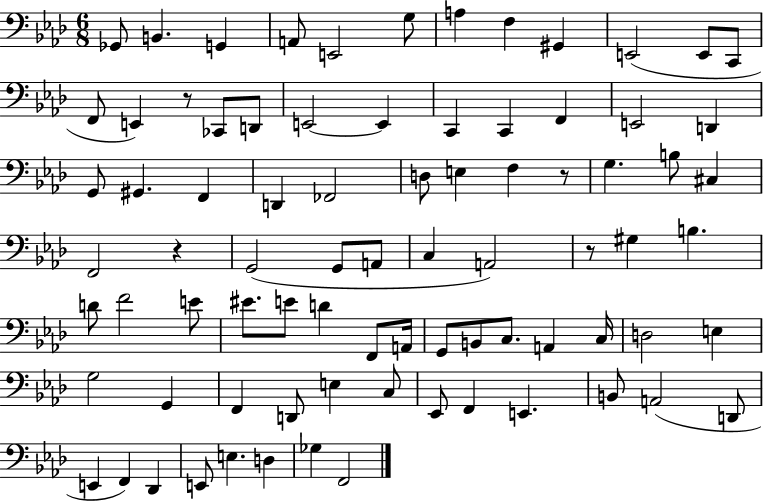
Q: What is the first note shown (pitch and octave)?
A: Gb2